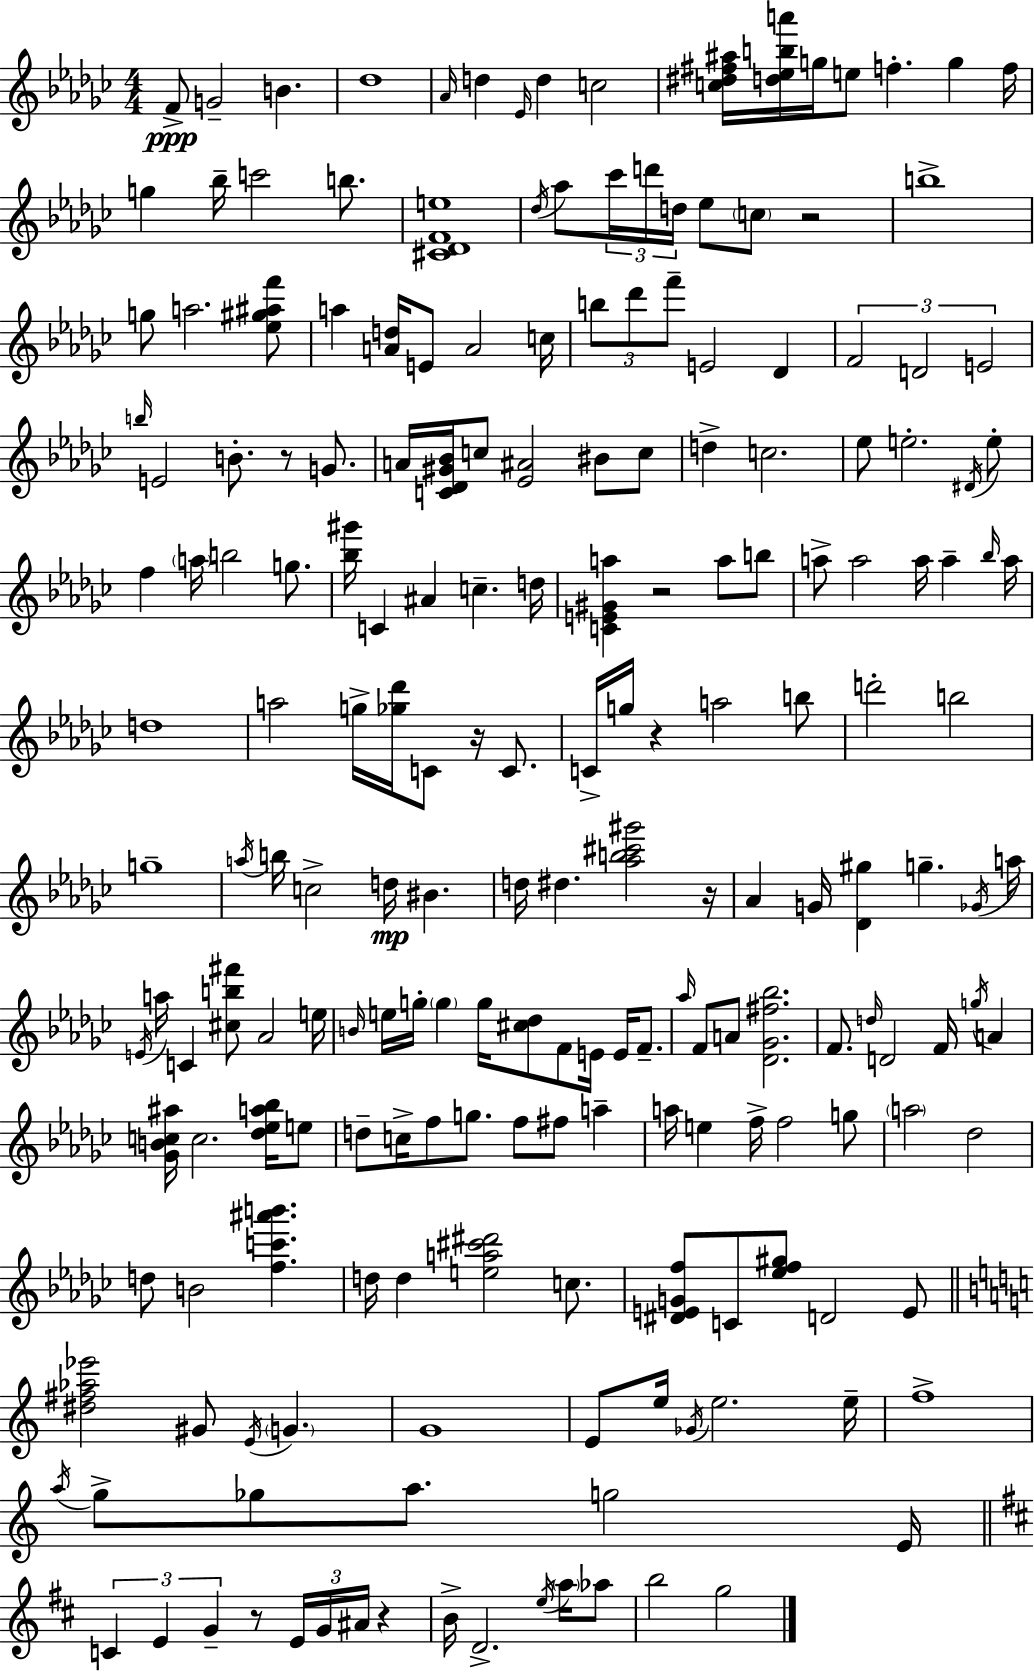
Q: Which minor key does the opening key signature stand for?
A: Eb minor